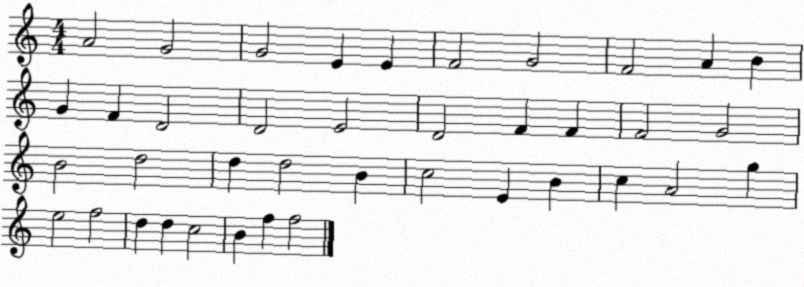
X:1
T:
M:4/4
L:1/8
K:C
A4 G4 | G4 E2 E2 | F4 G4 | F4 A2 B2 |
G2 F2 D4 | D4 E4 | D4 F2 F2 | F4 G4 |
B4 d4 | d2 d4 B2 | c4 E2 B2 | c2 A4 g2 |
e4 f4 | d2 d2 c4 | B2 f2 f4 |]